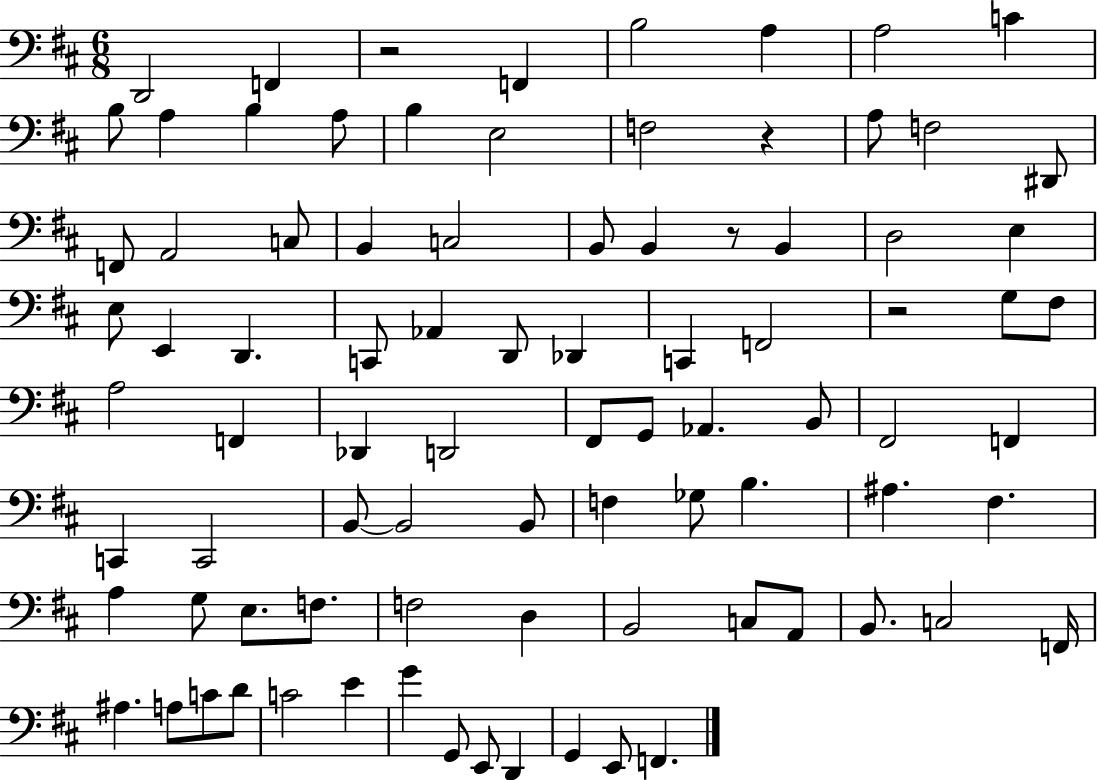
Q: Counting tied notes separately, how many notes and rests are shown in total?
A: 87